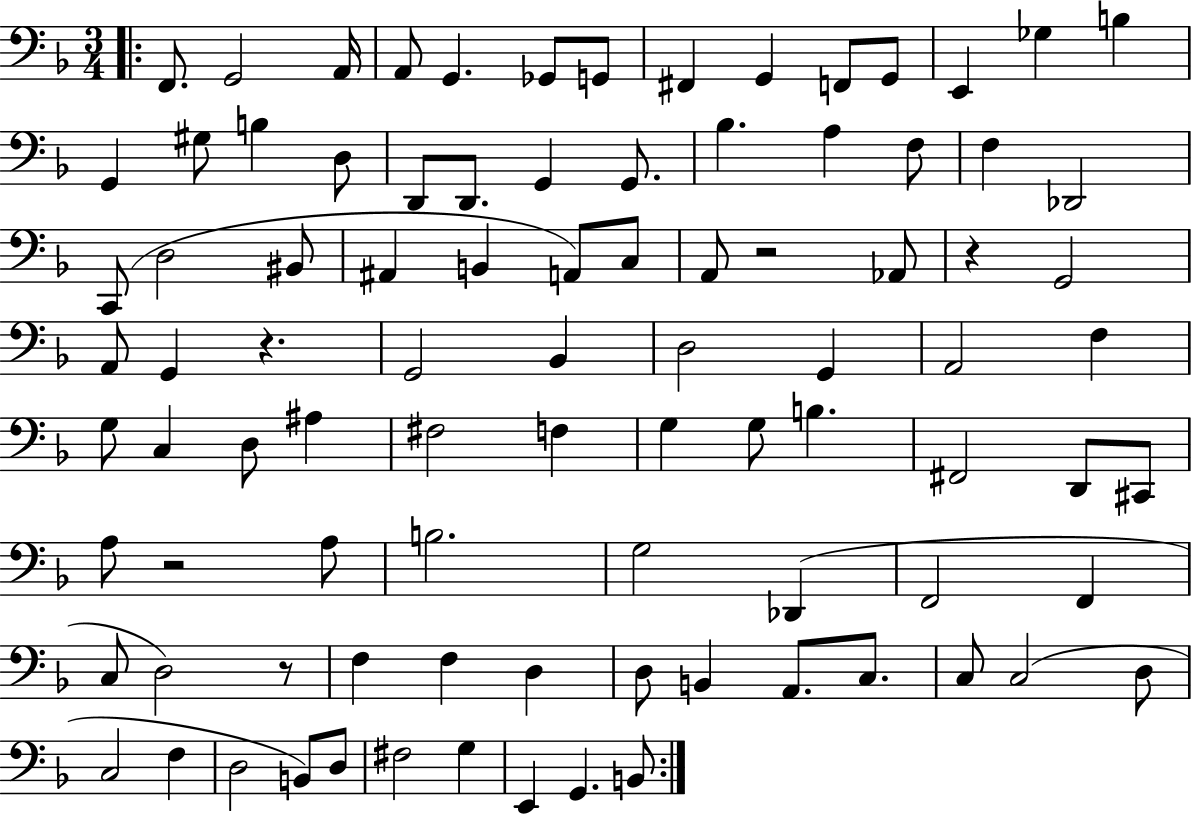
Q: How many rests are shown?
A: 5